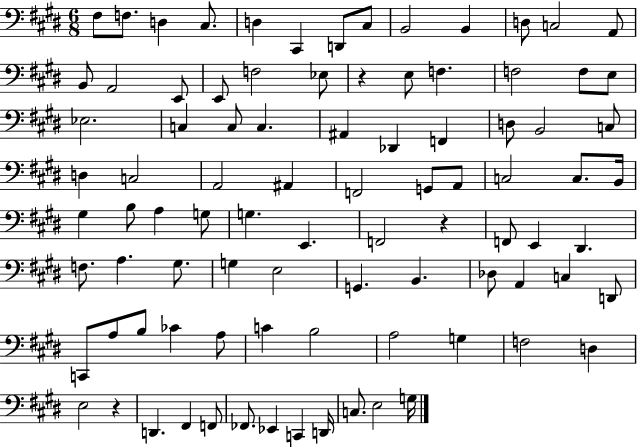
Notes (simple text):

F#3/e F3/e. D3/q C#3/e. D3/q C#2/q D2/e C#3/e B2/h B2/q D3/e C3/h A2/e B2/e A2/h E2/e E2/e F3/h Eb3/e R/q E3/e F3/q. F3/h F3/e E3/e Eb3/h. C3/q C3/e C3/q. A#2/q Db2/q F2/q D3/e B2/h C3/e D3/q C3/h A2/h A#2/q F2/h G2/e A2/e C3/h C3/e. B2/s G#3/q B3/e A3/q G3/e G3/q. E2/q. F2/h R/q F2/e E2/q D#2/q. F3/e. A3/q. G#3/e. G3/q E3/h G2/q. B2/q. Db3/e A2/q C3/q D2/e C2/e A3/e B3/e Cb4/q A3/e C4/q B3/h A3/h G3/q F3/h D3/q E3/h R/q D2/q. F#2/q F2/e Fb2/e. Eb2/q C2/q D2/s C3/e. E3/h G3/s